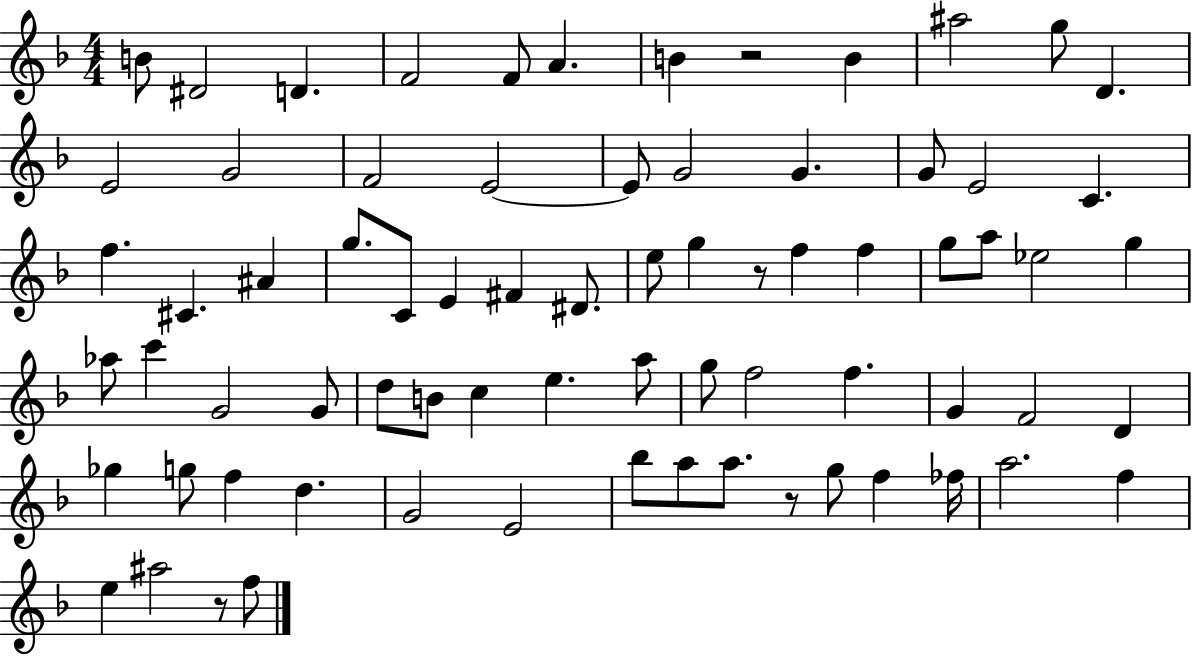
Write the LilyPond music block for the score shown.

{
  \clef treble
  \numericTimeSignature
  \time 4/4
  \key f \major
  b'8 dis'2 d'4. | f'2 f'8 a'4. | b'4 r2 b'4 | ais''2 g''8 d'4. | \break e'2 g'2 | f'2 e'2~ | e'8 g'2 g'4. | g'8 e'2 c'4. | \break f''4. cis'4. ais'4 | g''8. c'8 e'4 fis'4 dis'8. | e''8 g''4 r8 f''4 f''4 | g''8 a''8 ees''2 g''4 | \break aes''8 c'''4 g'2 g'8 | d''8 b'8 c''4 e''4. a''8 | g''8 f''2 f''4. | g'4 f'2 d'4 | \break ges''4 g''8 f''4 d''4. | g'2 e'2 | bes''8 a''8 a''8. r8 g''8 f''4 fes''16 | a''2. f''4 | \break e''4 ais''2 r8 f''8 | \bar "|."
}